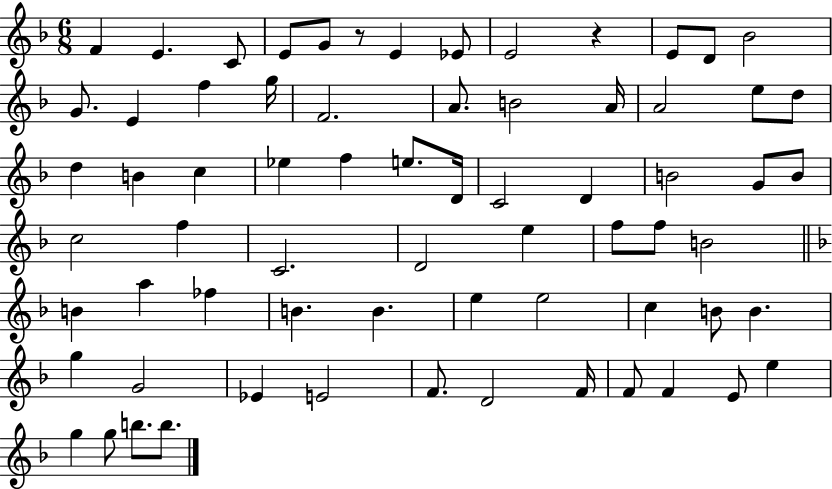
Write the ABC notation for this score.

X:1
T:
M:6/8
L:1/8
K:F
F2 E3 C | E G z E2 _E | E4 z2 | E D B4 |
G3/2 E2 f2 g/2 | F6 | A3/2 =B4 A/2 | A4 e d |
d2 =B2 c2 | _e2 f2 =e3/2 D/2 | C4 D2 | =B4 G =B |
c4 f2 | C6 | D4 e2 | f f =B4 ||
K:Dm
=B2 a2 _f2 | =B3 =B3 | e2 e4 | c2 =B =B3 |
g2 G4 | _E2 =E4 | F3/2 D4 F/2 | F F2 E e2 |
g2 g =b3/2 =b3/2 |]